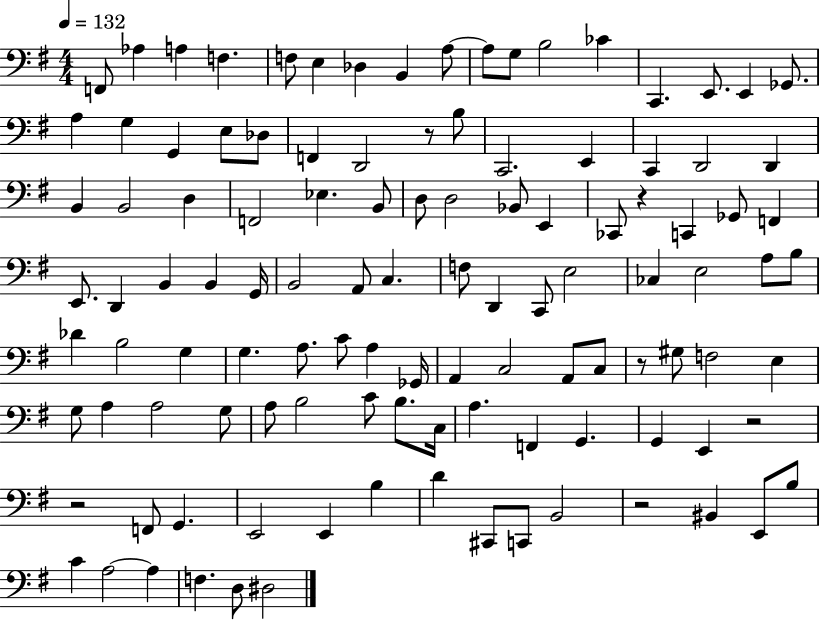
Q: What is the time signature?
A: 4/4